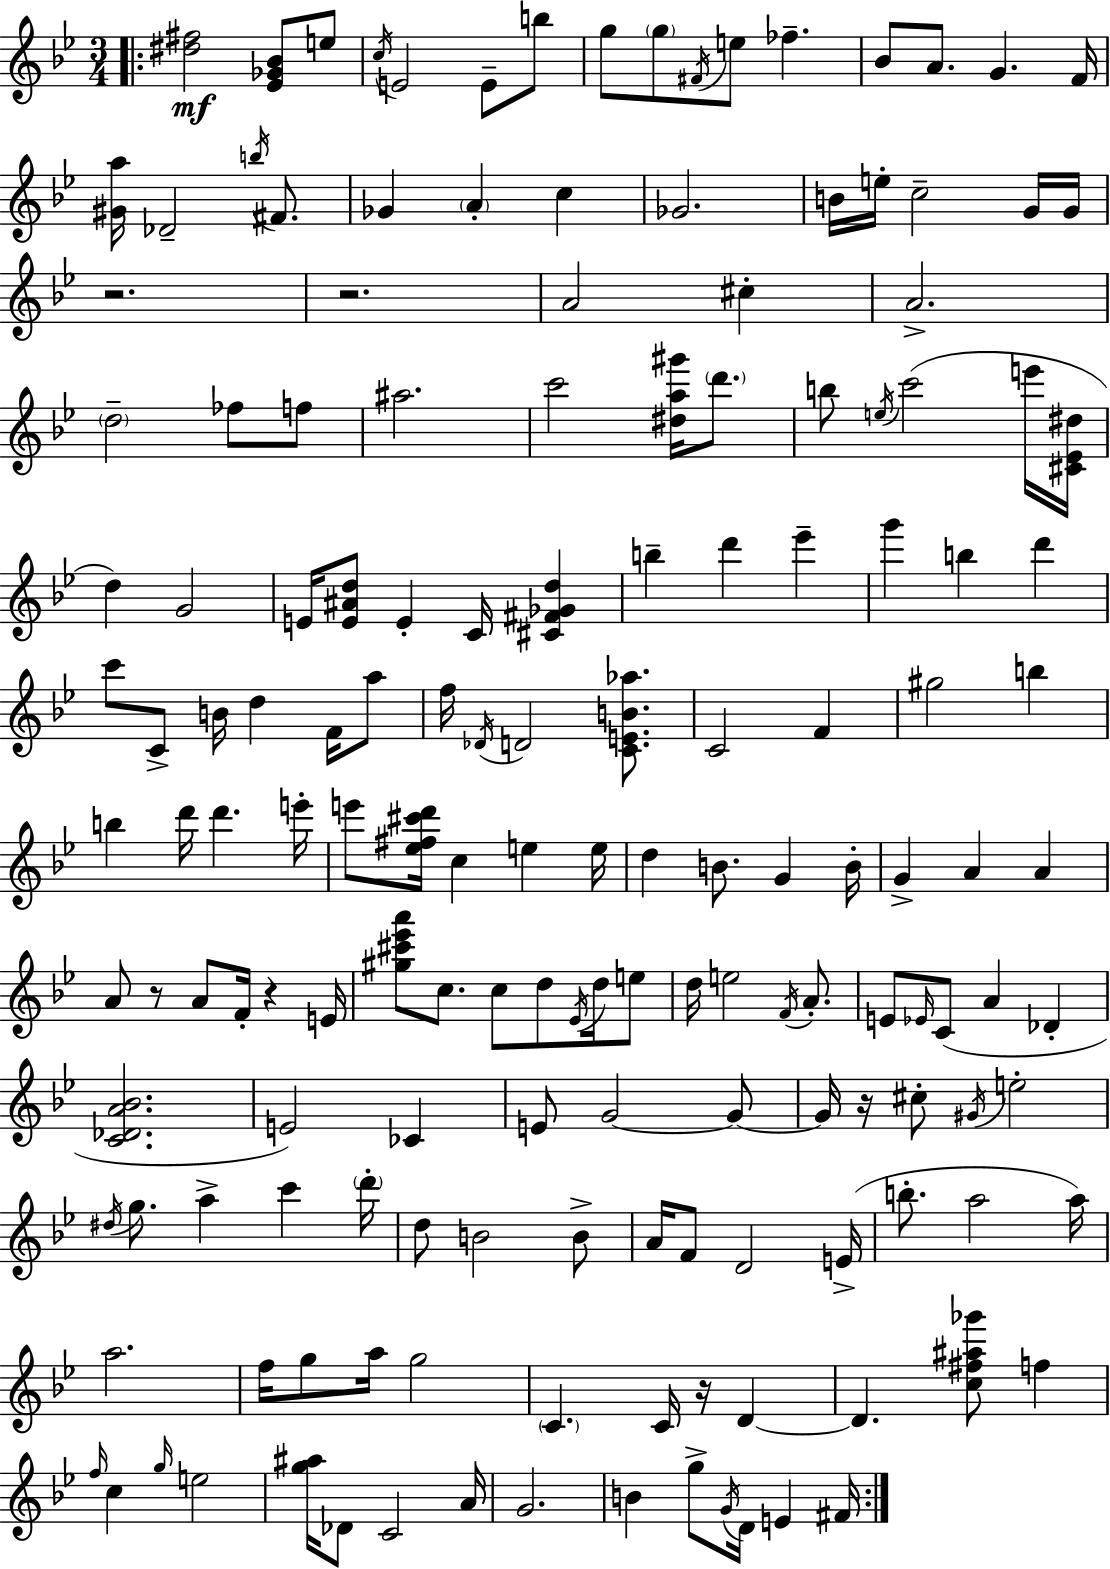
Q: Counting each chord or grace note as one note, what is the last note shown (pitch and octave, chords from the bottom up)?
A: F#4